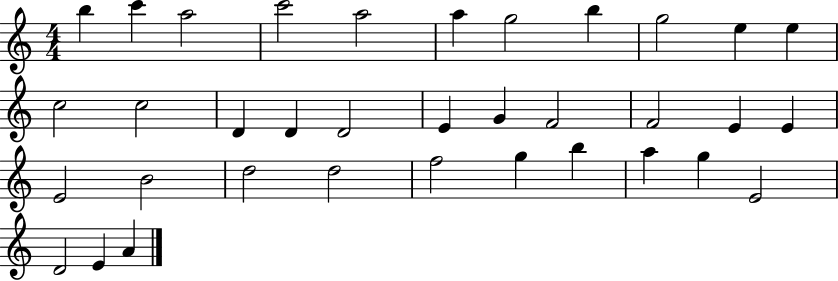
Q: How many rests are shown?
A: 0